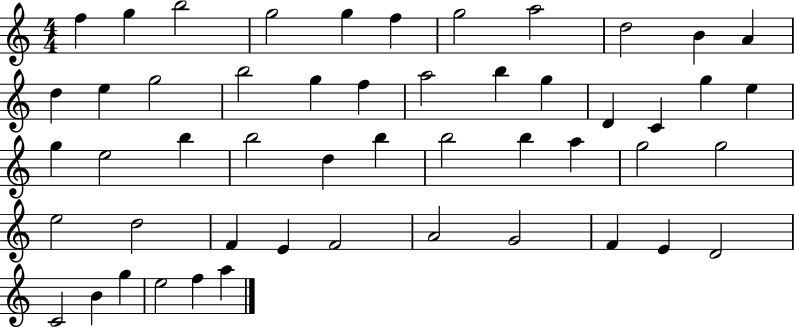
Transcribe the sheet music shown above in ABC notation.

X:1
T:
M:4/4
L:1/8
K:C
f2 g2 b4 | g4 g2 f2 | g4 a4 | d4 B2 A2 |
d2 e2 g4 | b4 g2 f2 | a4 b2 g2 | D2 C2 g2 e2 |
g2 e4 b2 | b4 d2 b2 | b4 b2 a2 | g4 g4 |
e4 d4 | F2 E2 F4 | A4 G4 | F2 E2 D4 |
C4 B2 g2 | e4 f2 a2 |]